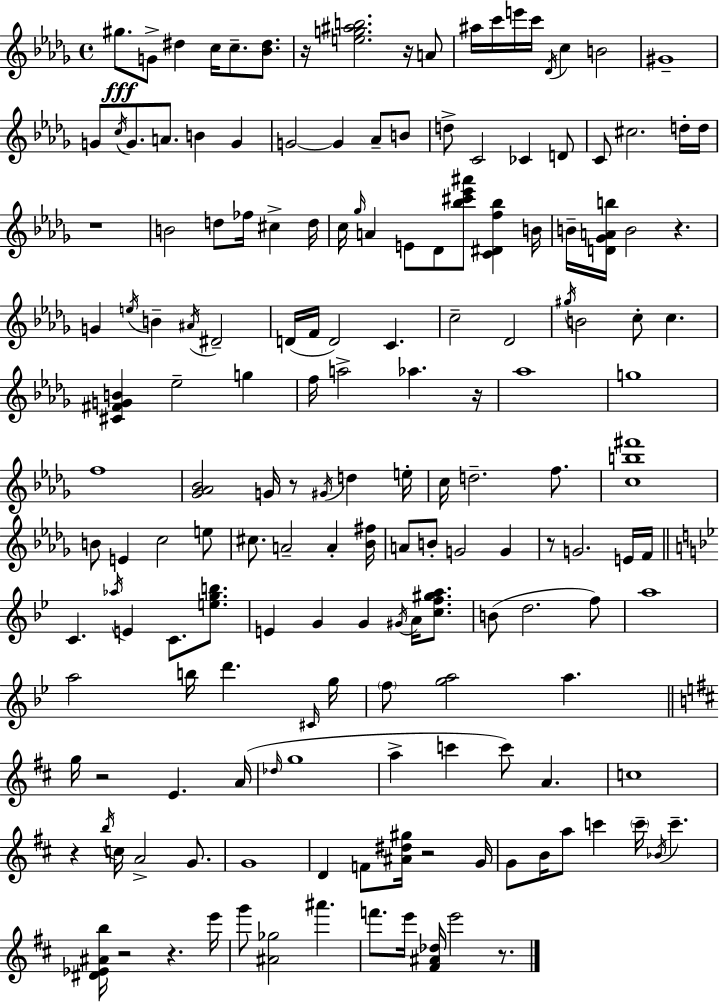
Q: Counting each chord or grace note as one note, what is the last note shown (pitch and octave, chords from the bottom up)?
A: E6